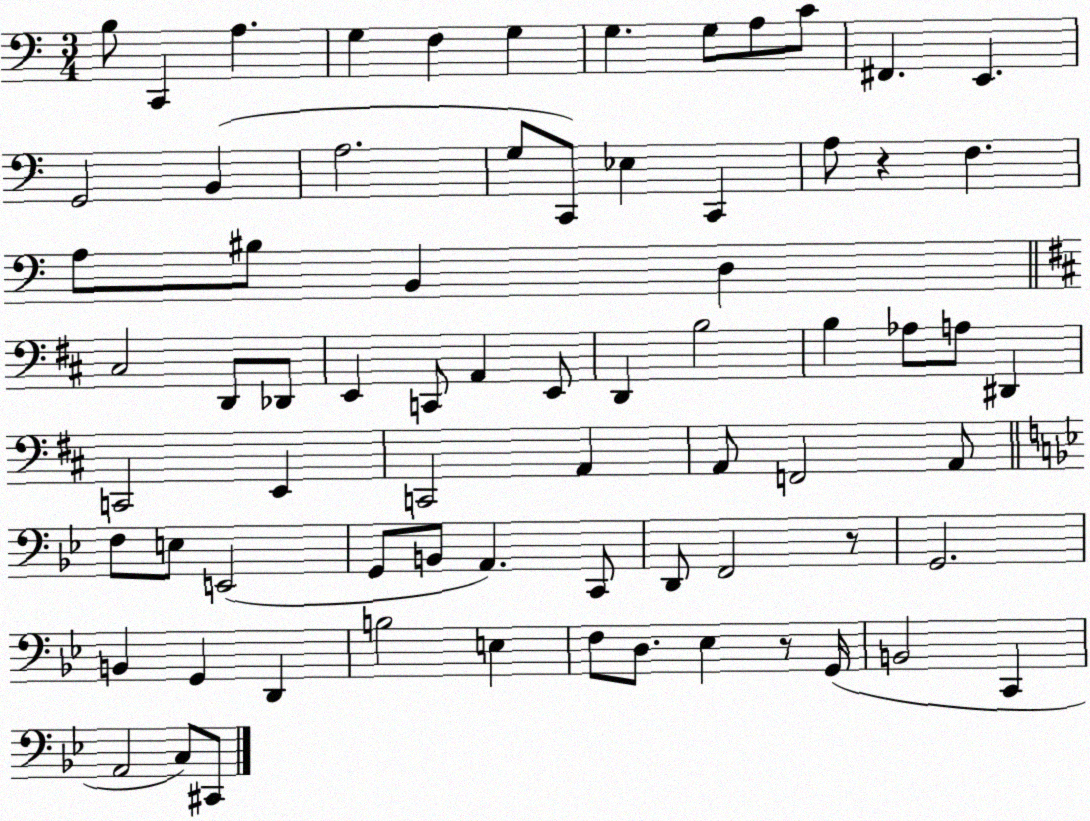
X:1
T:
M:3/4
L:1/8
K:C clef=bass
B, C,,2 A,3 | G,2 F,2 G,2 | G,3 G, A, C | ^F,,3 E,,3 |
G,,4 (B,,2 | A,6 | G, C,,) _E,2 C,,2 | A, z2 F,3 |
A, ^B, =B,,2 D,2 ||
K:Bm clef=bass
C,4 D,, _D,, | E,,2 =C,, A,,2 E,, | D,,2 B,4 | B,2 _A, =A, ^D,,2 |
=C,,4 E,,2 | =C,,4 A,,2 | A,, =F,,4 A,, ||
K:Bb clef=bass
F, =E, (=E,,4 | G,, =B,, A,,3) C,, | D,, F,,4 z | G,,6 |
=B,,2 G,,2 D,,2 | =B,4 =E,2 | F, D,3/2 E,2 z (G,,/2 | =B,,4 C,,2 |
A,,4 C,) ^C,, |]